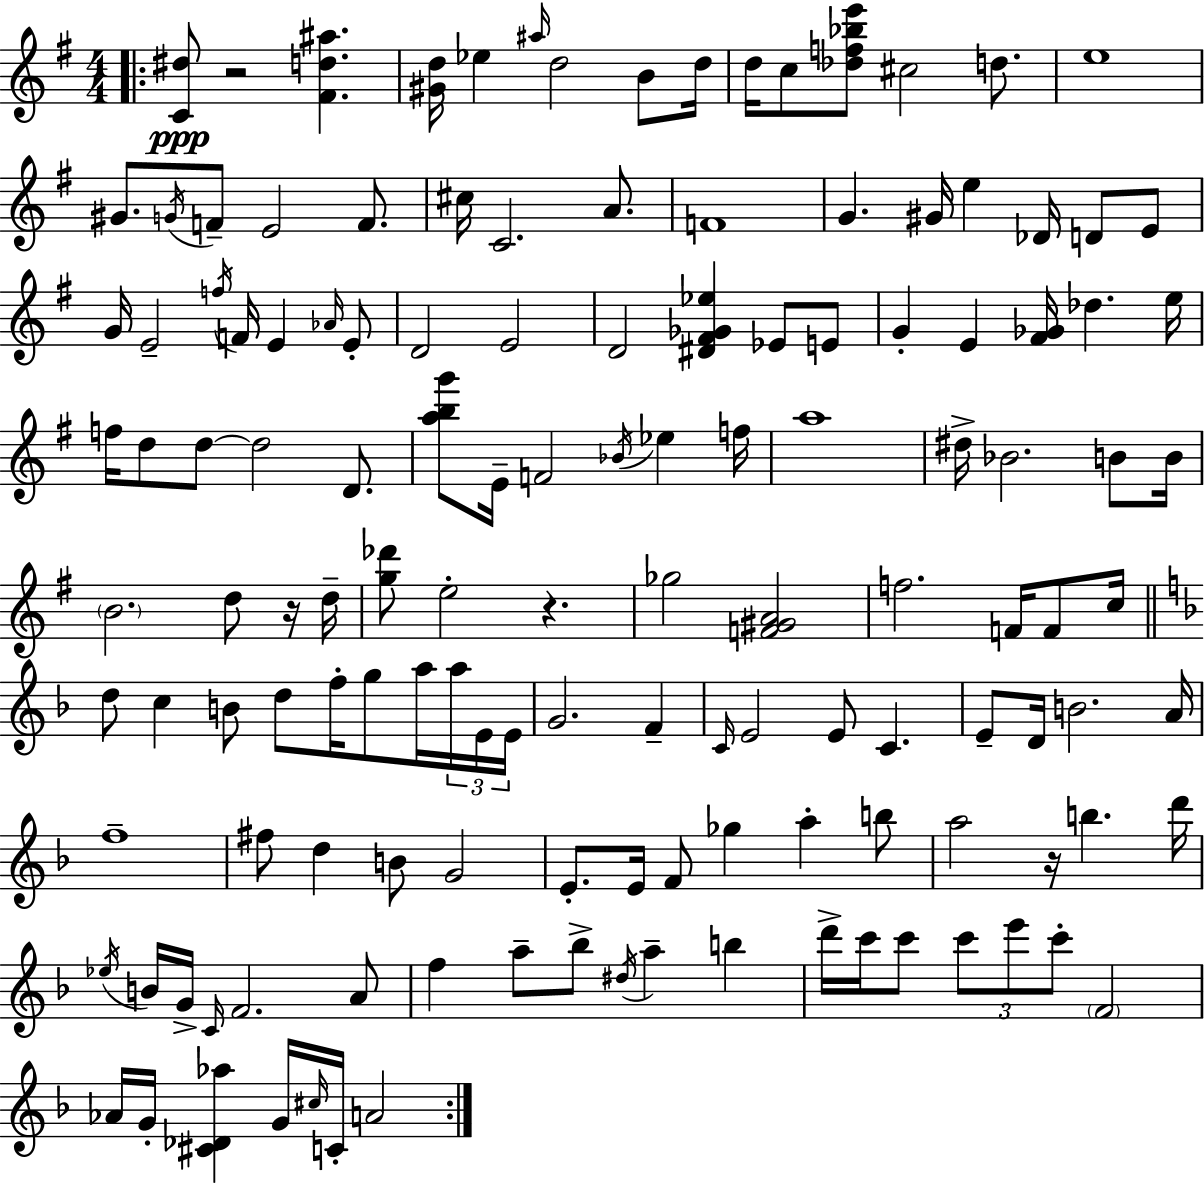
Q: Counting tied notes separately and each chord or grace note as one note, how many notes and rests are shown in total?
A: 138